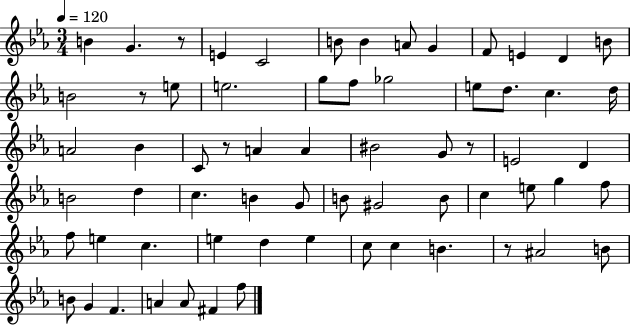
B4/q G4/q. R/e E4/q C4/h B4/e B4/q A4/e G4/q F4/e E4/q D4/q B4/e B4/h R/e E5/e E5/h. G5/e F5/e Gb5/h E5/e D5/e. C5/q. D5/s A4/h Bb4/q C4/e R/e A4/q A4/q B#4/h G4/e R/e E4/h D4/q B4/h D5/q C5/q. B4/q G4/e B4/e G#4/h B4/e C5/q E5/e G5/q F5/e F5/e E5/q C5/q. E5/q D5/q E5/q C5/e C5/q B4/q. R/e A#4/h B4/e B4/e G4/q F4/q. A4/q A4/e F#4/q F5/e